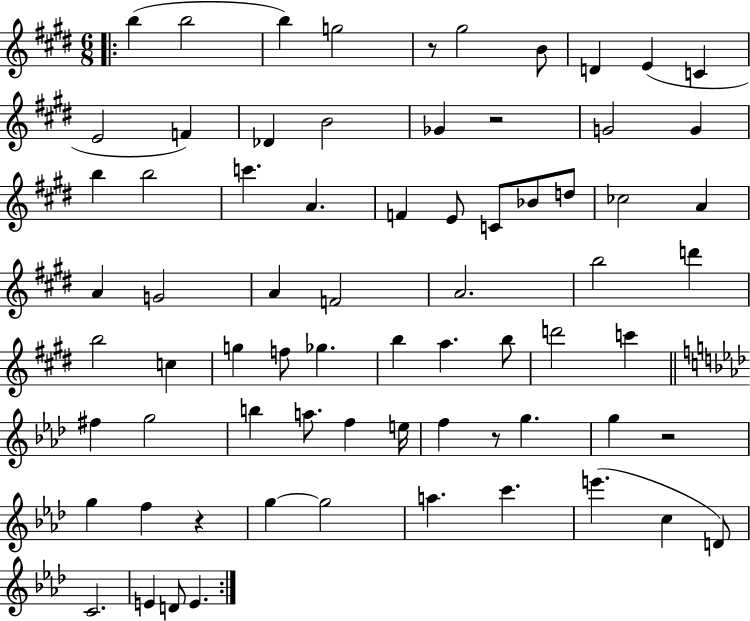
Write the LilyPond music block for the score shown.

{
  \clef treble
  \numericTimeSignature
  \time 6/8
  \key e \major
  \repeat volta 2 { \bar ".|:" b''4( b''2 | b''4) g''2 | r8 gis''2 b'8 | d'4 e'4( c'4 | \break e'2 f'4) | des'4 b'2 | ges'4 r2 | g'2 g'4 | \break b''4 b''2 | c'''4. a'4. | f'4 e'8 c'8 bes'8 d''8 | ces''2 a'4 | \break a'4 g'2 | a'4 f'2 | a'2. | b''2 d'''4 | \break b''2 c''4 | g''4 f''8 ges''4. | b''4 a''4. b''8 | d'''2 c'''4 | \break \bar "||" \break \key f \minor fis''4 g''2 | b''4 a''8. f''4 e''16 | f''4 r8 g''4. | g''4 r2 | \break g''4 f''4 r4 | g''4~ g''2 | a''4. c'''4. | e'''4.( c''4 d'8) | \break c'2. | e'4 d'8 e'4. | }
}